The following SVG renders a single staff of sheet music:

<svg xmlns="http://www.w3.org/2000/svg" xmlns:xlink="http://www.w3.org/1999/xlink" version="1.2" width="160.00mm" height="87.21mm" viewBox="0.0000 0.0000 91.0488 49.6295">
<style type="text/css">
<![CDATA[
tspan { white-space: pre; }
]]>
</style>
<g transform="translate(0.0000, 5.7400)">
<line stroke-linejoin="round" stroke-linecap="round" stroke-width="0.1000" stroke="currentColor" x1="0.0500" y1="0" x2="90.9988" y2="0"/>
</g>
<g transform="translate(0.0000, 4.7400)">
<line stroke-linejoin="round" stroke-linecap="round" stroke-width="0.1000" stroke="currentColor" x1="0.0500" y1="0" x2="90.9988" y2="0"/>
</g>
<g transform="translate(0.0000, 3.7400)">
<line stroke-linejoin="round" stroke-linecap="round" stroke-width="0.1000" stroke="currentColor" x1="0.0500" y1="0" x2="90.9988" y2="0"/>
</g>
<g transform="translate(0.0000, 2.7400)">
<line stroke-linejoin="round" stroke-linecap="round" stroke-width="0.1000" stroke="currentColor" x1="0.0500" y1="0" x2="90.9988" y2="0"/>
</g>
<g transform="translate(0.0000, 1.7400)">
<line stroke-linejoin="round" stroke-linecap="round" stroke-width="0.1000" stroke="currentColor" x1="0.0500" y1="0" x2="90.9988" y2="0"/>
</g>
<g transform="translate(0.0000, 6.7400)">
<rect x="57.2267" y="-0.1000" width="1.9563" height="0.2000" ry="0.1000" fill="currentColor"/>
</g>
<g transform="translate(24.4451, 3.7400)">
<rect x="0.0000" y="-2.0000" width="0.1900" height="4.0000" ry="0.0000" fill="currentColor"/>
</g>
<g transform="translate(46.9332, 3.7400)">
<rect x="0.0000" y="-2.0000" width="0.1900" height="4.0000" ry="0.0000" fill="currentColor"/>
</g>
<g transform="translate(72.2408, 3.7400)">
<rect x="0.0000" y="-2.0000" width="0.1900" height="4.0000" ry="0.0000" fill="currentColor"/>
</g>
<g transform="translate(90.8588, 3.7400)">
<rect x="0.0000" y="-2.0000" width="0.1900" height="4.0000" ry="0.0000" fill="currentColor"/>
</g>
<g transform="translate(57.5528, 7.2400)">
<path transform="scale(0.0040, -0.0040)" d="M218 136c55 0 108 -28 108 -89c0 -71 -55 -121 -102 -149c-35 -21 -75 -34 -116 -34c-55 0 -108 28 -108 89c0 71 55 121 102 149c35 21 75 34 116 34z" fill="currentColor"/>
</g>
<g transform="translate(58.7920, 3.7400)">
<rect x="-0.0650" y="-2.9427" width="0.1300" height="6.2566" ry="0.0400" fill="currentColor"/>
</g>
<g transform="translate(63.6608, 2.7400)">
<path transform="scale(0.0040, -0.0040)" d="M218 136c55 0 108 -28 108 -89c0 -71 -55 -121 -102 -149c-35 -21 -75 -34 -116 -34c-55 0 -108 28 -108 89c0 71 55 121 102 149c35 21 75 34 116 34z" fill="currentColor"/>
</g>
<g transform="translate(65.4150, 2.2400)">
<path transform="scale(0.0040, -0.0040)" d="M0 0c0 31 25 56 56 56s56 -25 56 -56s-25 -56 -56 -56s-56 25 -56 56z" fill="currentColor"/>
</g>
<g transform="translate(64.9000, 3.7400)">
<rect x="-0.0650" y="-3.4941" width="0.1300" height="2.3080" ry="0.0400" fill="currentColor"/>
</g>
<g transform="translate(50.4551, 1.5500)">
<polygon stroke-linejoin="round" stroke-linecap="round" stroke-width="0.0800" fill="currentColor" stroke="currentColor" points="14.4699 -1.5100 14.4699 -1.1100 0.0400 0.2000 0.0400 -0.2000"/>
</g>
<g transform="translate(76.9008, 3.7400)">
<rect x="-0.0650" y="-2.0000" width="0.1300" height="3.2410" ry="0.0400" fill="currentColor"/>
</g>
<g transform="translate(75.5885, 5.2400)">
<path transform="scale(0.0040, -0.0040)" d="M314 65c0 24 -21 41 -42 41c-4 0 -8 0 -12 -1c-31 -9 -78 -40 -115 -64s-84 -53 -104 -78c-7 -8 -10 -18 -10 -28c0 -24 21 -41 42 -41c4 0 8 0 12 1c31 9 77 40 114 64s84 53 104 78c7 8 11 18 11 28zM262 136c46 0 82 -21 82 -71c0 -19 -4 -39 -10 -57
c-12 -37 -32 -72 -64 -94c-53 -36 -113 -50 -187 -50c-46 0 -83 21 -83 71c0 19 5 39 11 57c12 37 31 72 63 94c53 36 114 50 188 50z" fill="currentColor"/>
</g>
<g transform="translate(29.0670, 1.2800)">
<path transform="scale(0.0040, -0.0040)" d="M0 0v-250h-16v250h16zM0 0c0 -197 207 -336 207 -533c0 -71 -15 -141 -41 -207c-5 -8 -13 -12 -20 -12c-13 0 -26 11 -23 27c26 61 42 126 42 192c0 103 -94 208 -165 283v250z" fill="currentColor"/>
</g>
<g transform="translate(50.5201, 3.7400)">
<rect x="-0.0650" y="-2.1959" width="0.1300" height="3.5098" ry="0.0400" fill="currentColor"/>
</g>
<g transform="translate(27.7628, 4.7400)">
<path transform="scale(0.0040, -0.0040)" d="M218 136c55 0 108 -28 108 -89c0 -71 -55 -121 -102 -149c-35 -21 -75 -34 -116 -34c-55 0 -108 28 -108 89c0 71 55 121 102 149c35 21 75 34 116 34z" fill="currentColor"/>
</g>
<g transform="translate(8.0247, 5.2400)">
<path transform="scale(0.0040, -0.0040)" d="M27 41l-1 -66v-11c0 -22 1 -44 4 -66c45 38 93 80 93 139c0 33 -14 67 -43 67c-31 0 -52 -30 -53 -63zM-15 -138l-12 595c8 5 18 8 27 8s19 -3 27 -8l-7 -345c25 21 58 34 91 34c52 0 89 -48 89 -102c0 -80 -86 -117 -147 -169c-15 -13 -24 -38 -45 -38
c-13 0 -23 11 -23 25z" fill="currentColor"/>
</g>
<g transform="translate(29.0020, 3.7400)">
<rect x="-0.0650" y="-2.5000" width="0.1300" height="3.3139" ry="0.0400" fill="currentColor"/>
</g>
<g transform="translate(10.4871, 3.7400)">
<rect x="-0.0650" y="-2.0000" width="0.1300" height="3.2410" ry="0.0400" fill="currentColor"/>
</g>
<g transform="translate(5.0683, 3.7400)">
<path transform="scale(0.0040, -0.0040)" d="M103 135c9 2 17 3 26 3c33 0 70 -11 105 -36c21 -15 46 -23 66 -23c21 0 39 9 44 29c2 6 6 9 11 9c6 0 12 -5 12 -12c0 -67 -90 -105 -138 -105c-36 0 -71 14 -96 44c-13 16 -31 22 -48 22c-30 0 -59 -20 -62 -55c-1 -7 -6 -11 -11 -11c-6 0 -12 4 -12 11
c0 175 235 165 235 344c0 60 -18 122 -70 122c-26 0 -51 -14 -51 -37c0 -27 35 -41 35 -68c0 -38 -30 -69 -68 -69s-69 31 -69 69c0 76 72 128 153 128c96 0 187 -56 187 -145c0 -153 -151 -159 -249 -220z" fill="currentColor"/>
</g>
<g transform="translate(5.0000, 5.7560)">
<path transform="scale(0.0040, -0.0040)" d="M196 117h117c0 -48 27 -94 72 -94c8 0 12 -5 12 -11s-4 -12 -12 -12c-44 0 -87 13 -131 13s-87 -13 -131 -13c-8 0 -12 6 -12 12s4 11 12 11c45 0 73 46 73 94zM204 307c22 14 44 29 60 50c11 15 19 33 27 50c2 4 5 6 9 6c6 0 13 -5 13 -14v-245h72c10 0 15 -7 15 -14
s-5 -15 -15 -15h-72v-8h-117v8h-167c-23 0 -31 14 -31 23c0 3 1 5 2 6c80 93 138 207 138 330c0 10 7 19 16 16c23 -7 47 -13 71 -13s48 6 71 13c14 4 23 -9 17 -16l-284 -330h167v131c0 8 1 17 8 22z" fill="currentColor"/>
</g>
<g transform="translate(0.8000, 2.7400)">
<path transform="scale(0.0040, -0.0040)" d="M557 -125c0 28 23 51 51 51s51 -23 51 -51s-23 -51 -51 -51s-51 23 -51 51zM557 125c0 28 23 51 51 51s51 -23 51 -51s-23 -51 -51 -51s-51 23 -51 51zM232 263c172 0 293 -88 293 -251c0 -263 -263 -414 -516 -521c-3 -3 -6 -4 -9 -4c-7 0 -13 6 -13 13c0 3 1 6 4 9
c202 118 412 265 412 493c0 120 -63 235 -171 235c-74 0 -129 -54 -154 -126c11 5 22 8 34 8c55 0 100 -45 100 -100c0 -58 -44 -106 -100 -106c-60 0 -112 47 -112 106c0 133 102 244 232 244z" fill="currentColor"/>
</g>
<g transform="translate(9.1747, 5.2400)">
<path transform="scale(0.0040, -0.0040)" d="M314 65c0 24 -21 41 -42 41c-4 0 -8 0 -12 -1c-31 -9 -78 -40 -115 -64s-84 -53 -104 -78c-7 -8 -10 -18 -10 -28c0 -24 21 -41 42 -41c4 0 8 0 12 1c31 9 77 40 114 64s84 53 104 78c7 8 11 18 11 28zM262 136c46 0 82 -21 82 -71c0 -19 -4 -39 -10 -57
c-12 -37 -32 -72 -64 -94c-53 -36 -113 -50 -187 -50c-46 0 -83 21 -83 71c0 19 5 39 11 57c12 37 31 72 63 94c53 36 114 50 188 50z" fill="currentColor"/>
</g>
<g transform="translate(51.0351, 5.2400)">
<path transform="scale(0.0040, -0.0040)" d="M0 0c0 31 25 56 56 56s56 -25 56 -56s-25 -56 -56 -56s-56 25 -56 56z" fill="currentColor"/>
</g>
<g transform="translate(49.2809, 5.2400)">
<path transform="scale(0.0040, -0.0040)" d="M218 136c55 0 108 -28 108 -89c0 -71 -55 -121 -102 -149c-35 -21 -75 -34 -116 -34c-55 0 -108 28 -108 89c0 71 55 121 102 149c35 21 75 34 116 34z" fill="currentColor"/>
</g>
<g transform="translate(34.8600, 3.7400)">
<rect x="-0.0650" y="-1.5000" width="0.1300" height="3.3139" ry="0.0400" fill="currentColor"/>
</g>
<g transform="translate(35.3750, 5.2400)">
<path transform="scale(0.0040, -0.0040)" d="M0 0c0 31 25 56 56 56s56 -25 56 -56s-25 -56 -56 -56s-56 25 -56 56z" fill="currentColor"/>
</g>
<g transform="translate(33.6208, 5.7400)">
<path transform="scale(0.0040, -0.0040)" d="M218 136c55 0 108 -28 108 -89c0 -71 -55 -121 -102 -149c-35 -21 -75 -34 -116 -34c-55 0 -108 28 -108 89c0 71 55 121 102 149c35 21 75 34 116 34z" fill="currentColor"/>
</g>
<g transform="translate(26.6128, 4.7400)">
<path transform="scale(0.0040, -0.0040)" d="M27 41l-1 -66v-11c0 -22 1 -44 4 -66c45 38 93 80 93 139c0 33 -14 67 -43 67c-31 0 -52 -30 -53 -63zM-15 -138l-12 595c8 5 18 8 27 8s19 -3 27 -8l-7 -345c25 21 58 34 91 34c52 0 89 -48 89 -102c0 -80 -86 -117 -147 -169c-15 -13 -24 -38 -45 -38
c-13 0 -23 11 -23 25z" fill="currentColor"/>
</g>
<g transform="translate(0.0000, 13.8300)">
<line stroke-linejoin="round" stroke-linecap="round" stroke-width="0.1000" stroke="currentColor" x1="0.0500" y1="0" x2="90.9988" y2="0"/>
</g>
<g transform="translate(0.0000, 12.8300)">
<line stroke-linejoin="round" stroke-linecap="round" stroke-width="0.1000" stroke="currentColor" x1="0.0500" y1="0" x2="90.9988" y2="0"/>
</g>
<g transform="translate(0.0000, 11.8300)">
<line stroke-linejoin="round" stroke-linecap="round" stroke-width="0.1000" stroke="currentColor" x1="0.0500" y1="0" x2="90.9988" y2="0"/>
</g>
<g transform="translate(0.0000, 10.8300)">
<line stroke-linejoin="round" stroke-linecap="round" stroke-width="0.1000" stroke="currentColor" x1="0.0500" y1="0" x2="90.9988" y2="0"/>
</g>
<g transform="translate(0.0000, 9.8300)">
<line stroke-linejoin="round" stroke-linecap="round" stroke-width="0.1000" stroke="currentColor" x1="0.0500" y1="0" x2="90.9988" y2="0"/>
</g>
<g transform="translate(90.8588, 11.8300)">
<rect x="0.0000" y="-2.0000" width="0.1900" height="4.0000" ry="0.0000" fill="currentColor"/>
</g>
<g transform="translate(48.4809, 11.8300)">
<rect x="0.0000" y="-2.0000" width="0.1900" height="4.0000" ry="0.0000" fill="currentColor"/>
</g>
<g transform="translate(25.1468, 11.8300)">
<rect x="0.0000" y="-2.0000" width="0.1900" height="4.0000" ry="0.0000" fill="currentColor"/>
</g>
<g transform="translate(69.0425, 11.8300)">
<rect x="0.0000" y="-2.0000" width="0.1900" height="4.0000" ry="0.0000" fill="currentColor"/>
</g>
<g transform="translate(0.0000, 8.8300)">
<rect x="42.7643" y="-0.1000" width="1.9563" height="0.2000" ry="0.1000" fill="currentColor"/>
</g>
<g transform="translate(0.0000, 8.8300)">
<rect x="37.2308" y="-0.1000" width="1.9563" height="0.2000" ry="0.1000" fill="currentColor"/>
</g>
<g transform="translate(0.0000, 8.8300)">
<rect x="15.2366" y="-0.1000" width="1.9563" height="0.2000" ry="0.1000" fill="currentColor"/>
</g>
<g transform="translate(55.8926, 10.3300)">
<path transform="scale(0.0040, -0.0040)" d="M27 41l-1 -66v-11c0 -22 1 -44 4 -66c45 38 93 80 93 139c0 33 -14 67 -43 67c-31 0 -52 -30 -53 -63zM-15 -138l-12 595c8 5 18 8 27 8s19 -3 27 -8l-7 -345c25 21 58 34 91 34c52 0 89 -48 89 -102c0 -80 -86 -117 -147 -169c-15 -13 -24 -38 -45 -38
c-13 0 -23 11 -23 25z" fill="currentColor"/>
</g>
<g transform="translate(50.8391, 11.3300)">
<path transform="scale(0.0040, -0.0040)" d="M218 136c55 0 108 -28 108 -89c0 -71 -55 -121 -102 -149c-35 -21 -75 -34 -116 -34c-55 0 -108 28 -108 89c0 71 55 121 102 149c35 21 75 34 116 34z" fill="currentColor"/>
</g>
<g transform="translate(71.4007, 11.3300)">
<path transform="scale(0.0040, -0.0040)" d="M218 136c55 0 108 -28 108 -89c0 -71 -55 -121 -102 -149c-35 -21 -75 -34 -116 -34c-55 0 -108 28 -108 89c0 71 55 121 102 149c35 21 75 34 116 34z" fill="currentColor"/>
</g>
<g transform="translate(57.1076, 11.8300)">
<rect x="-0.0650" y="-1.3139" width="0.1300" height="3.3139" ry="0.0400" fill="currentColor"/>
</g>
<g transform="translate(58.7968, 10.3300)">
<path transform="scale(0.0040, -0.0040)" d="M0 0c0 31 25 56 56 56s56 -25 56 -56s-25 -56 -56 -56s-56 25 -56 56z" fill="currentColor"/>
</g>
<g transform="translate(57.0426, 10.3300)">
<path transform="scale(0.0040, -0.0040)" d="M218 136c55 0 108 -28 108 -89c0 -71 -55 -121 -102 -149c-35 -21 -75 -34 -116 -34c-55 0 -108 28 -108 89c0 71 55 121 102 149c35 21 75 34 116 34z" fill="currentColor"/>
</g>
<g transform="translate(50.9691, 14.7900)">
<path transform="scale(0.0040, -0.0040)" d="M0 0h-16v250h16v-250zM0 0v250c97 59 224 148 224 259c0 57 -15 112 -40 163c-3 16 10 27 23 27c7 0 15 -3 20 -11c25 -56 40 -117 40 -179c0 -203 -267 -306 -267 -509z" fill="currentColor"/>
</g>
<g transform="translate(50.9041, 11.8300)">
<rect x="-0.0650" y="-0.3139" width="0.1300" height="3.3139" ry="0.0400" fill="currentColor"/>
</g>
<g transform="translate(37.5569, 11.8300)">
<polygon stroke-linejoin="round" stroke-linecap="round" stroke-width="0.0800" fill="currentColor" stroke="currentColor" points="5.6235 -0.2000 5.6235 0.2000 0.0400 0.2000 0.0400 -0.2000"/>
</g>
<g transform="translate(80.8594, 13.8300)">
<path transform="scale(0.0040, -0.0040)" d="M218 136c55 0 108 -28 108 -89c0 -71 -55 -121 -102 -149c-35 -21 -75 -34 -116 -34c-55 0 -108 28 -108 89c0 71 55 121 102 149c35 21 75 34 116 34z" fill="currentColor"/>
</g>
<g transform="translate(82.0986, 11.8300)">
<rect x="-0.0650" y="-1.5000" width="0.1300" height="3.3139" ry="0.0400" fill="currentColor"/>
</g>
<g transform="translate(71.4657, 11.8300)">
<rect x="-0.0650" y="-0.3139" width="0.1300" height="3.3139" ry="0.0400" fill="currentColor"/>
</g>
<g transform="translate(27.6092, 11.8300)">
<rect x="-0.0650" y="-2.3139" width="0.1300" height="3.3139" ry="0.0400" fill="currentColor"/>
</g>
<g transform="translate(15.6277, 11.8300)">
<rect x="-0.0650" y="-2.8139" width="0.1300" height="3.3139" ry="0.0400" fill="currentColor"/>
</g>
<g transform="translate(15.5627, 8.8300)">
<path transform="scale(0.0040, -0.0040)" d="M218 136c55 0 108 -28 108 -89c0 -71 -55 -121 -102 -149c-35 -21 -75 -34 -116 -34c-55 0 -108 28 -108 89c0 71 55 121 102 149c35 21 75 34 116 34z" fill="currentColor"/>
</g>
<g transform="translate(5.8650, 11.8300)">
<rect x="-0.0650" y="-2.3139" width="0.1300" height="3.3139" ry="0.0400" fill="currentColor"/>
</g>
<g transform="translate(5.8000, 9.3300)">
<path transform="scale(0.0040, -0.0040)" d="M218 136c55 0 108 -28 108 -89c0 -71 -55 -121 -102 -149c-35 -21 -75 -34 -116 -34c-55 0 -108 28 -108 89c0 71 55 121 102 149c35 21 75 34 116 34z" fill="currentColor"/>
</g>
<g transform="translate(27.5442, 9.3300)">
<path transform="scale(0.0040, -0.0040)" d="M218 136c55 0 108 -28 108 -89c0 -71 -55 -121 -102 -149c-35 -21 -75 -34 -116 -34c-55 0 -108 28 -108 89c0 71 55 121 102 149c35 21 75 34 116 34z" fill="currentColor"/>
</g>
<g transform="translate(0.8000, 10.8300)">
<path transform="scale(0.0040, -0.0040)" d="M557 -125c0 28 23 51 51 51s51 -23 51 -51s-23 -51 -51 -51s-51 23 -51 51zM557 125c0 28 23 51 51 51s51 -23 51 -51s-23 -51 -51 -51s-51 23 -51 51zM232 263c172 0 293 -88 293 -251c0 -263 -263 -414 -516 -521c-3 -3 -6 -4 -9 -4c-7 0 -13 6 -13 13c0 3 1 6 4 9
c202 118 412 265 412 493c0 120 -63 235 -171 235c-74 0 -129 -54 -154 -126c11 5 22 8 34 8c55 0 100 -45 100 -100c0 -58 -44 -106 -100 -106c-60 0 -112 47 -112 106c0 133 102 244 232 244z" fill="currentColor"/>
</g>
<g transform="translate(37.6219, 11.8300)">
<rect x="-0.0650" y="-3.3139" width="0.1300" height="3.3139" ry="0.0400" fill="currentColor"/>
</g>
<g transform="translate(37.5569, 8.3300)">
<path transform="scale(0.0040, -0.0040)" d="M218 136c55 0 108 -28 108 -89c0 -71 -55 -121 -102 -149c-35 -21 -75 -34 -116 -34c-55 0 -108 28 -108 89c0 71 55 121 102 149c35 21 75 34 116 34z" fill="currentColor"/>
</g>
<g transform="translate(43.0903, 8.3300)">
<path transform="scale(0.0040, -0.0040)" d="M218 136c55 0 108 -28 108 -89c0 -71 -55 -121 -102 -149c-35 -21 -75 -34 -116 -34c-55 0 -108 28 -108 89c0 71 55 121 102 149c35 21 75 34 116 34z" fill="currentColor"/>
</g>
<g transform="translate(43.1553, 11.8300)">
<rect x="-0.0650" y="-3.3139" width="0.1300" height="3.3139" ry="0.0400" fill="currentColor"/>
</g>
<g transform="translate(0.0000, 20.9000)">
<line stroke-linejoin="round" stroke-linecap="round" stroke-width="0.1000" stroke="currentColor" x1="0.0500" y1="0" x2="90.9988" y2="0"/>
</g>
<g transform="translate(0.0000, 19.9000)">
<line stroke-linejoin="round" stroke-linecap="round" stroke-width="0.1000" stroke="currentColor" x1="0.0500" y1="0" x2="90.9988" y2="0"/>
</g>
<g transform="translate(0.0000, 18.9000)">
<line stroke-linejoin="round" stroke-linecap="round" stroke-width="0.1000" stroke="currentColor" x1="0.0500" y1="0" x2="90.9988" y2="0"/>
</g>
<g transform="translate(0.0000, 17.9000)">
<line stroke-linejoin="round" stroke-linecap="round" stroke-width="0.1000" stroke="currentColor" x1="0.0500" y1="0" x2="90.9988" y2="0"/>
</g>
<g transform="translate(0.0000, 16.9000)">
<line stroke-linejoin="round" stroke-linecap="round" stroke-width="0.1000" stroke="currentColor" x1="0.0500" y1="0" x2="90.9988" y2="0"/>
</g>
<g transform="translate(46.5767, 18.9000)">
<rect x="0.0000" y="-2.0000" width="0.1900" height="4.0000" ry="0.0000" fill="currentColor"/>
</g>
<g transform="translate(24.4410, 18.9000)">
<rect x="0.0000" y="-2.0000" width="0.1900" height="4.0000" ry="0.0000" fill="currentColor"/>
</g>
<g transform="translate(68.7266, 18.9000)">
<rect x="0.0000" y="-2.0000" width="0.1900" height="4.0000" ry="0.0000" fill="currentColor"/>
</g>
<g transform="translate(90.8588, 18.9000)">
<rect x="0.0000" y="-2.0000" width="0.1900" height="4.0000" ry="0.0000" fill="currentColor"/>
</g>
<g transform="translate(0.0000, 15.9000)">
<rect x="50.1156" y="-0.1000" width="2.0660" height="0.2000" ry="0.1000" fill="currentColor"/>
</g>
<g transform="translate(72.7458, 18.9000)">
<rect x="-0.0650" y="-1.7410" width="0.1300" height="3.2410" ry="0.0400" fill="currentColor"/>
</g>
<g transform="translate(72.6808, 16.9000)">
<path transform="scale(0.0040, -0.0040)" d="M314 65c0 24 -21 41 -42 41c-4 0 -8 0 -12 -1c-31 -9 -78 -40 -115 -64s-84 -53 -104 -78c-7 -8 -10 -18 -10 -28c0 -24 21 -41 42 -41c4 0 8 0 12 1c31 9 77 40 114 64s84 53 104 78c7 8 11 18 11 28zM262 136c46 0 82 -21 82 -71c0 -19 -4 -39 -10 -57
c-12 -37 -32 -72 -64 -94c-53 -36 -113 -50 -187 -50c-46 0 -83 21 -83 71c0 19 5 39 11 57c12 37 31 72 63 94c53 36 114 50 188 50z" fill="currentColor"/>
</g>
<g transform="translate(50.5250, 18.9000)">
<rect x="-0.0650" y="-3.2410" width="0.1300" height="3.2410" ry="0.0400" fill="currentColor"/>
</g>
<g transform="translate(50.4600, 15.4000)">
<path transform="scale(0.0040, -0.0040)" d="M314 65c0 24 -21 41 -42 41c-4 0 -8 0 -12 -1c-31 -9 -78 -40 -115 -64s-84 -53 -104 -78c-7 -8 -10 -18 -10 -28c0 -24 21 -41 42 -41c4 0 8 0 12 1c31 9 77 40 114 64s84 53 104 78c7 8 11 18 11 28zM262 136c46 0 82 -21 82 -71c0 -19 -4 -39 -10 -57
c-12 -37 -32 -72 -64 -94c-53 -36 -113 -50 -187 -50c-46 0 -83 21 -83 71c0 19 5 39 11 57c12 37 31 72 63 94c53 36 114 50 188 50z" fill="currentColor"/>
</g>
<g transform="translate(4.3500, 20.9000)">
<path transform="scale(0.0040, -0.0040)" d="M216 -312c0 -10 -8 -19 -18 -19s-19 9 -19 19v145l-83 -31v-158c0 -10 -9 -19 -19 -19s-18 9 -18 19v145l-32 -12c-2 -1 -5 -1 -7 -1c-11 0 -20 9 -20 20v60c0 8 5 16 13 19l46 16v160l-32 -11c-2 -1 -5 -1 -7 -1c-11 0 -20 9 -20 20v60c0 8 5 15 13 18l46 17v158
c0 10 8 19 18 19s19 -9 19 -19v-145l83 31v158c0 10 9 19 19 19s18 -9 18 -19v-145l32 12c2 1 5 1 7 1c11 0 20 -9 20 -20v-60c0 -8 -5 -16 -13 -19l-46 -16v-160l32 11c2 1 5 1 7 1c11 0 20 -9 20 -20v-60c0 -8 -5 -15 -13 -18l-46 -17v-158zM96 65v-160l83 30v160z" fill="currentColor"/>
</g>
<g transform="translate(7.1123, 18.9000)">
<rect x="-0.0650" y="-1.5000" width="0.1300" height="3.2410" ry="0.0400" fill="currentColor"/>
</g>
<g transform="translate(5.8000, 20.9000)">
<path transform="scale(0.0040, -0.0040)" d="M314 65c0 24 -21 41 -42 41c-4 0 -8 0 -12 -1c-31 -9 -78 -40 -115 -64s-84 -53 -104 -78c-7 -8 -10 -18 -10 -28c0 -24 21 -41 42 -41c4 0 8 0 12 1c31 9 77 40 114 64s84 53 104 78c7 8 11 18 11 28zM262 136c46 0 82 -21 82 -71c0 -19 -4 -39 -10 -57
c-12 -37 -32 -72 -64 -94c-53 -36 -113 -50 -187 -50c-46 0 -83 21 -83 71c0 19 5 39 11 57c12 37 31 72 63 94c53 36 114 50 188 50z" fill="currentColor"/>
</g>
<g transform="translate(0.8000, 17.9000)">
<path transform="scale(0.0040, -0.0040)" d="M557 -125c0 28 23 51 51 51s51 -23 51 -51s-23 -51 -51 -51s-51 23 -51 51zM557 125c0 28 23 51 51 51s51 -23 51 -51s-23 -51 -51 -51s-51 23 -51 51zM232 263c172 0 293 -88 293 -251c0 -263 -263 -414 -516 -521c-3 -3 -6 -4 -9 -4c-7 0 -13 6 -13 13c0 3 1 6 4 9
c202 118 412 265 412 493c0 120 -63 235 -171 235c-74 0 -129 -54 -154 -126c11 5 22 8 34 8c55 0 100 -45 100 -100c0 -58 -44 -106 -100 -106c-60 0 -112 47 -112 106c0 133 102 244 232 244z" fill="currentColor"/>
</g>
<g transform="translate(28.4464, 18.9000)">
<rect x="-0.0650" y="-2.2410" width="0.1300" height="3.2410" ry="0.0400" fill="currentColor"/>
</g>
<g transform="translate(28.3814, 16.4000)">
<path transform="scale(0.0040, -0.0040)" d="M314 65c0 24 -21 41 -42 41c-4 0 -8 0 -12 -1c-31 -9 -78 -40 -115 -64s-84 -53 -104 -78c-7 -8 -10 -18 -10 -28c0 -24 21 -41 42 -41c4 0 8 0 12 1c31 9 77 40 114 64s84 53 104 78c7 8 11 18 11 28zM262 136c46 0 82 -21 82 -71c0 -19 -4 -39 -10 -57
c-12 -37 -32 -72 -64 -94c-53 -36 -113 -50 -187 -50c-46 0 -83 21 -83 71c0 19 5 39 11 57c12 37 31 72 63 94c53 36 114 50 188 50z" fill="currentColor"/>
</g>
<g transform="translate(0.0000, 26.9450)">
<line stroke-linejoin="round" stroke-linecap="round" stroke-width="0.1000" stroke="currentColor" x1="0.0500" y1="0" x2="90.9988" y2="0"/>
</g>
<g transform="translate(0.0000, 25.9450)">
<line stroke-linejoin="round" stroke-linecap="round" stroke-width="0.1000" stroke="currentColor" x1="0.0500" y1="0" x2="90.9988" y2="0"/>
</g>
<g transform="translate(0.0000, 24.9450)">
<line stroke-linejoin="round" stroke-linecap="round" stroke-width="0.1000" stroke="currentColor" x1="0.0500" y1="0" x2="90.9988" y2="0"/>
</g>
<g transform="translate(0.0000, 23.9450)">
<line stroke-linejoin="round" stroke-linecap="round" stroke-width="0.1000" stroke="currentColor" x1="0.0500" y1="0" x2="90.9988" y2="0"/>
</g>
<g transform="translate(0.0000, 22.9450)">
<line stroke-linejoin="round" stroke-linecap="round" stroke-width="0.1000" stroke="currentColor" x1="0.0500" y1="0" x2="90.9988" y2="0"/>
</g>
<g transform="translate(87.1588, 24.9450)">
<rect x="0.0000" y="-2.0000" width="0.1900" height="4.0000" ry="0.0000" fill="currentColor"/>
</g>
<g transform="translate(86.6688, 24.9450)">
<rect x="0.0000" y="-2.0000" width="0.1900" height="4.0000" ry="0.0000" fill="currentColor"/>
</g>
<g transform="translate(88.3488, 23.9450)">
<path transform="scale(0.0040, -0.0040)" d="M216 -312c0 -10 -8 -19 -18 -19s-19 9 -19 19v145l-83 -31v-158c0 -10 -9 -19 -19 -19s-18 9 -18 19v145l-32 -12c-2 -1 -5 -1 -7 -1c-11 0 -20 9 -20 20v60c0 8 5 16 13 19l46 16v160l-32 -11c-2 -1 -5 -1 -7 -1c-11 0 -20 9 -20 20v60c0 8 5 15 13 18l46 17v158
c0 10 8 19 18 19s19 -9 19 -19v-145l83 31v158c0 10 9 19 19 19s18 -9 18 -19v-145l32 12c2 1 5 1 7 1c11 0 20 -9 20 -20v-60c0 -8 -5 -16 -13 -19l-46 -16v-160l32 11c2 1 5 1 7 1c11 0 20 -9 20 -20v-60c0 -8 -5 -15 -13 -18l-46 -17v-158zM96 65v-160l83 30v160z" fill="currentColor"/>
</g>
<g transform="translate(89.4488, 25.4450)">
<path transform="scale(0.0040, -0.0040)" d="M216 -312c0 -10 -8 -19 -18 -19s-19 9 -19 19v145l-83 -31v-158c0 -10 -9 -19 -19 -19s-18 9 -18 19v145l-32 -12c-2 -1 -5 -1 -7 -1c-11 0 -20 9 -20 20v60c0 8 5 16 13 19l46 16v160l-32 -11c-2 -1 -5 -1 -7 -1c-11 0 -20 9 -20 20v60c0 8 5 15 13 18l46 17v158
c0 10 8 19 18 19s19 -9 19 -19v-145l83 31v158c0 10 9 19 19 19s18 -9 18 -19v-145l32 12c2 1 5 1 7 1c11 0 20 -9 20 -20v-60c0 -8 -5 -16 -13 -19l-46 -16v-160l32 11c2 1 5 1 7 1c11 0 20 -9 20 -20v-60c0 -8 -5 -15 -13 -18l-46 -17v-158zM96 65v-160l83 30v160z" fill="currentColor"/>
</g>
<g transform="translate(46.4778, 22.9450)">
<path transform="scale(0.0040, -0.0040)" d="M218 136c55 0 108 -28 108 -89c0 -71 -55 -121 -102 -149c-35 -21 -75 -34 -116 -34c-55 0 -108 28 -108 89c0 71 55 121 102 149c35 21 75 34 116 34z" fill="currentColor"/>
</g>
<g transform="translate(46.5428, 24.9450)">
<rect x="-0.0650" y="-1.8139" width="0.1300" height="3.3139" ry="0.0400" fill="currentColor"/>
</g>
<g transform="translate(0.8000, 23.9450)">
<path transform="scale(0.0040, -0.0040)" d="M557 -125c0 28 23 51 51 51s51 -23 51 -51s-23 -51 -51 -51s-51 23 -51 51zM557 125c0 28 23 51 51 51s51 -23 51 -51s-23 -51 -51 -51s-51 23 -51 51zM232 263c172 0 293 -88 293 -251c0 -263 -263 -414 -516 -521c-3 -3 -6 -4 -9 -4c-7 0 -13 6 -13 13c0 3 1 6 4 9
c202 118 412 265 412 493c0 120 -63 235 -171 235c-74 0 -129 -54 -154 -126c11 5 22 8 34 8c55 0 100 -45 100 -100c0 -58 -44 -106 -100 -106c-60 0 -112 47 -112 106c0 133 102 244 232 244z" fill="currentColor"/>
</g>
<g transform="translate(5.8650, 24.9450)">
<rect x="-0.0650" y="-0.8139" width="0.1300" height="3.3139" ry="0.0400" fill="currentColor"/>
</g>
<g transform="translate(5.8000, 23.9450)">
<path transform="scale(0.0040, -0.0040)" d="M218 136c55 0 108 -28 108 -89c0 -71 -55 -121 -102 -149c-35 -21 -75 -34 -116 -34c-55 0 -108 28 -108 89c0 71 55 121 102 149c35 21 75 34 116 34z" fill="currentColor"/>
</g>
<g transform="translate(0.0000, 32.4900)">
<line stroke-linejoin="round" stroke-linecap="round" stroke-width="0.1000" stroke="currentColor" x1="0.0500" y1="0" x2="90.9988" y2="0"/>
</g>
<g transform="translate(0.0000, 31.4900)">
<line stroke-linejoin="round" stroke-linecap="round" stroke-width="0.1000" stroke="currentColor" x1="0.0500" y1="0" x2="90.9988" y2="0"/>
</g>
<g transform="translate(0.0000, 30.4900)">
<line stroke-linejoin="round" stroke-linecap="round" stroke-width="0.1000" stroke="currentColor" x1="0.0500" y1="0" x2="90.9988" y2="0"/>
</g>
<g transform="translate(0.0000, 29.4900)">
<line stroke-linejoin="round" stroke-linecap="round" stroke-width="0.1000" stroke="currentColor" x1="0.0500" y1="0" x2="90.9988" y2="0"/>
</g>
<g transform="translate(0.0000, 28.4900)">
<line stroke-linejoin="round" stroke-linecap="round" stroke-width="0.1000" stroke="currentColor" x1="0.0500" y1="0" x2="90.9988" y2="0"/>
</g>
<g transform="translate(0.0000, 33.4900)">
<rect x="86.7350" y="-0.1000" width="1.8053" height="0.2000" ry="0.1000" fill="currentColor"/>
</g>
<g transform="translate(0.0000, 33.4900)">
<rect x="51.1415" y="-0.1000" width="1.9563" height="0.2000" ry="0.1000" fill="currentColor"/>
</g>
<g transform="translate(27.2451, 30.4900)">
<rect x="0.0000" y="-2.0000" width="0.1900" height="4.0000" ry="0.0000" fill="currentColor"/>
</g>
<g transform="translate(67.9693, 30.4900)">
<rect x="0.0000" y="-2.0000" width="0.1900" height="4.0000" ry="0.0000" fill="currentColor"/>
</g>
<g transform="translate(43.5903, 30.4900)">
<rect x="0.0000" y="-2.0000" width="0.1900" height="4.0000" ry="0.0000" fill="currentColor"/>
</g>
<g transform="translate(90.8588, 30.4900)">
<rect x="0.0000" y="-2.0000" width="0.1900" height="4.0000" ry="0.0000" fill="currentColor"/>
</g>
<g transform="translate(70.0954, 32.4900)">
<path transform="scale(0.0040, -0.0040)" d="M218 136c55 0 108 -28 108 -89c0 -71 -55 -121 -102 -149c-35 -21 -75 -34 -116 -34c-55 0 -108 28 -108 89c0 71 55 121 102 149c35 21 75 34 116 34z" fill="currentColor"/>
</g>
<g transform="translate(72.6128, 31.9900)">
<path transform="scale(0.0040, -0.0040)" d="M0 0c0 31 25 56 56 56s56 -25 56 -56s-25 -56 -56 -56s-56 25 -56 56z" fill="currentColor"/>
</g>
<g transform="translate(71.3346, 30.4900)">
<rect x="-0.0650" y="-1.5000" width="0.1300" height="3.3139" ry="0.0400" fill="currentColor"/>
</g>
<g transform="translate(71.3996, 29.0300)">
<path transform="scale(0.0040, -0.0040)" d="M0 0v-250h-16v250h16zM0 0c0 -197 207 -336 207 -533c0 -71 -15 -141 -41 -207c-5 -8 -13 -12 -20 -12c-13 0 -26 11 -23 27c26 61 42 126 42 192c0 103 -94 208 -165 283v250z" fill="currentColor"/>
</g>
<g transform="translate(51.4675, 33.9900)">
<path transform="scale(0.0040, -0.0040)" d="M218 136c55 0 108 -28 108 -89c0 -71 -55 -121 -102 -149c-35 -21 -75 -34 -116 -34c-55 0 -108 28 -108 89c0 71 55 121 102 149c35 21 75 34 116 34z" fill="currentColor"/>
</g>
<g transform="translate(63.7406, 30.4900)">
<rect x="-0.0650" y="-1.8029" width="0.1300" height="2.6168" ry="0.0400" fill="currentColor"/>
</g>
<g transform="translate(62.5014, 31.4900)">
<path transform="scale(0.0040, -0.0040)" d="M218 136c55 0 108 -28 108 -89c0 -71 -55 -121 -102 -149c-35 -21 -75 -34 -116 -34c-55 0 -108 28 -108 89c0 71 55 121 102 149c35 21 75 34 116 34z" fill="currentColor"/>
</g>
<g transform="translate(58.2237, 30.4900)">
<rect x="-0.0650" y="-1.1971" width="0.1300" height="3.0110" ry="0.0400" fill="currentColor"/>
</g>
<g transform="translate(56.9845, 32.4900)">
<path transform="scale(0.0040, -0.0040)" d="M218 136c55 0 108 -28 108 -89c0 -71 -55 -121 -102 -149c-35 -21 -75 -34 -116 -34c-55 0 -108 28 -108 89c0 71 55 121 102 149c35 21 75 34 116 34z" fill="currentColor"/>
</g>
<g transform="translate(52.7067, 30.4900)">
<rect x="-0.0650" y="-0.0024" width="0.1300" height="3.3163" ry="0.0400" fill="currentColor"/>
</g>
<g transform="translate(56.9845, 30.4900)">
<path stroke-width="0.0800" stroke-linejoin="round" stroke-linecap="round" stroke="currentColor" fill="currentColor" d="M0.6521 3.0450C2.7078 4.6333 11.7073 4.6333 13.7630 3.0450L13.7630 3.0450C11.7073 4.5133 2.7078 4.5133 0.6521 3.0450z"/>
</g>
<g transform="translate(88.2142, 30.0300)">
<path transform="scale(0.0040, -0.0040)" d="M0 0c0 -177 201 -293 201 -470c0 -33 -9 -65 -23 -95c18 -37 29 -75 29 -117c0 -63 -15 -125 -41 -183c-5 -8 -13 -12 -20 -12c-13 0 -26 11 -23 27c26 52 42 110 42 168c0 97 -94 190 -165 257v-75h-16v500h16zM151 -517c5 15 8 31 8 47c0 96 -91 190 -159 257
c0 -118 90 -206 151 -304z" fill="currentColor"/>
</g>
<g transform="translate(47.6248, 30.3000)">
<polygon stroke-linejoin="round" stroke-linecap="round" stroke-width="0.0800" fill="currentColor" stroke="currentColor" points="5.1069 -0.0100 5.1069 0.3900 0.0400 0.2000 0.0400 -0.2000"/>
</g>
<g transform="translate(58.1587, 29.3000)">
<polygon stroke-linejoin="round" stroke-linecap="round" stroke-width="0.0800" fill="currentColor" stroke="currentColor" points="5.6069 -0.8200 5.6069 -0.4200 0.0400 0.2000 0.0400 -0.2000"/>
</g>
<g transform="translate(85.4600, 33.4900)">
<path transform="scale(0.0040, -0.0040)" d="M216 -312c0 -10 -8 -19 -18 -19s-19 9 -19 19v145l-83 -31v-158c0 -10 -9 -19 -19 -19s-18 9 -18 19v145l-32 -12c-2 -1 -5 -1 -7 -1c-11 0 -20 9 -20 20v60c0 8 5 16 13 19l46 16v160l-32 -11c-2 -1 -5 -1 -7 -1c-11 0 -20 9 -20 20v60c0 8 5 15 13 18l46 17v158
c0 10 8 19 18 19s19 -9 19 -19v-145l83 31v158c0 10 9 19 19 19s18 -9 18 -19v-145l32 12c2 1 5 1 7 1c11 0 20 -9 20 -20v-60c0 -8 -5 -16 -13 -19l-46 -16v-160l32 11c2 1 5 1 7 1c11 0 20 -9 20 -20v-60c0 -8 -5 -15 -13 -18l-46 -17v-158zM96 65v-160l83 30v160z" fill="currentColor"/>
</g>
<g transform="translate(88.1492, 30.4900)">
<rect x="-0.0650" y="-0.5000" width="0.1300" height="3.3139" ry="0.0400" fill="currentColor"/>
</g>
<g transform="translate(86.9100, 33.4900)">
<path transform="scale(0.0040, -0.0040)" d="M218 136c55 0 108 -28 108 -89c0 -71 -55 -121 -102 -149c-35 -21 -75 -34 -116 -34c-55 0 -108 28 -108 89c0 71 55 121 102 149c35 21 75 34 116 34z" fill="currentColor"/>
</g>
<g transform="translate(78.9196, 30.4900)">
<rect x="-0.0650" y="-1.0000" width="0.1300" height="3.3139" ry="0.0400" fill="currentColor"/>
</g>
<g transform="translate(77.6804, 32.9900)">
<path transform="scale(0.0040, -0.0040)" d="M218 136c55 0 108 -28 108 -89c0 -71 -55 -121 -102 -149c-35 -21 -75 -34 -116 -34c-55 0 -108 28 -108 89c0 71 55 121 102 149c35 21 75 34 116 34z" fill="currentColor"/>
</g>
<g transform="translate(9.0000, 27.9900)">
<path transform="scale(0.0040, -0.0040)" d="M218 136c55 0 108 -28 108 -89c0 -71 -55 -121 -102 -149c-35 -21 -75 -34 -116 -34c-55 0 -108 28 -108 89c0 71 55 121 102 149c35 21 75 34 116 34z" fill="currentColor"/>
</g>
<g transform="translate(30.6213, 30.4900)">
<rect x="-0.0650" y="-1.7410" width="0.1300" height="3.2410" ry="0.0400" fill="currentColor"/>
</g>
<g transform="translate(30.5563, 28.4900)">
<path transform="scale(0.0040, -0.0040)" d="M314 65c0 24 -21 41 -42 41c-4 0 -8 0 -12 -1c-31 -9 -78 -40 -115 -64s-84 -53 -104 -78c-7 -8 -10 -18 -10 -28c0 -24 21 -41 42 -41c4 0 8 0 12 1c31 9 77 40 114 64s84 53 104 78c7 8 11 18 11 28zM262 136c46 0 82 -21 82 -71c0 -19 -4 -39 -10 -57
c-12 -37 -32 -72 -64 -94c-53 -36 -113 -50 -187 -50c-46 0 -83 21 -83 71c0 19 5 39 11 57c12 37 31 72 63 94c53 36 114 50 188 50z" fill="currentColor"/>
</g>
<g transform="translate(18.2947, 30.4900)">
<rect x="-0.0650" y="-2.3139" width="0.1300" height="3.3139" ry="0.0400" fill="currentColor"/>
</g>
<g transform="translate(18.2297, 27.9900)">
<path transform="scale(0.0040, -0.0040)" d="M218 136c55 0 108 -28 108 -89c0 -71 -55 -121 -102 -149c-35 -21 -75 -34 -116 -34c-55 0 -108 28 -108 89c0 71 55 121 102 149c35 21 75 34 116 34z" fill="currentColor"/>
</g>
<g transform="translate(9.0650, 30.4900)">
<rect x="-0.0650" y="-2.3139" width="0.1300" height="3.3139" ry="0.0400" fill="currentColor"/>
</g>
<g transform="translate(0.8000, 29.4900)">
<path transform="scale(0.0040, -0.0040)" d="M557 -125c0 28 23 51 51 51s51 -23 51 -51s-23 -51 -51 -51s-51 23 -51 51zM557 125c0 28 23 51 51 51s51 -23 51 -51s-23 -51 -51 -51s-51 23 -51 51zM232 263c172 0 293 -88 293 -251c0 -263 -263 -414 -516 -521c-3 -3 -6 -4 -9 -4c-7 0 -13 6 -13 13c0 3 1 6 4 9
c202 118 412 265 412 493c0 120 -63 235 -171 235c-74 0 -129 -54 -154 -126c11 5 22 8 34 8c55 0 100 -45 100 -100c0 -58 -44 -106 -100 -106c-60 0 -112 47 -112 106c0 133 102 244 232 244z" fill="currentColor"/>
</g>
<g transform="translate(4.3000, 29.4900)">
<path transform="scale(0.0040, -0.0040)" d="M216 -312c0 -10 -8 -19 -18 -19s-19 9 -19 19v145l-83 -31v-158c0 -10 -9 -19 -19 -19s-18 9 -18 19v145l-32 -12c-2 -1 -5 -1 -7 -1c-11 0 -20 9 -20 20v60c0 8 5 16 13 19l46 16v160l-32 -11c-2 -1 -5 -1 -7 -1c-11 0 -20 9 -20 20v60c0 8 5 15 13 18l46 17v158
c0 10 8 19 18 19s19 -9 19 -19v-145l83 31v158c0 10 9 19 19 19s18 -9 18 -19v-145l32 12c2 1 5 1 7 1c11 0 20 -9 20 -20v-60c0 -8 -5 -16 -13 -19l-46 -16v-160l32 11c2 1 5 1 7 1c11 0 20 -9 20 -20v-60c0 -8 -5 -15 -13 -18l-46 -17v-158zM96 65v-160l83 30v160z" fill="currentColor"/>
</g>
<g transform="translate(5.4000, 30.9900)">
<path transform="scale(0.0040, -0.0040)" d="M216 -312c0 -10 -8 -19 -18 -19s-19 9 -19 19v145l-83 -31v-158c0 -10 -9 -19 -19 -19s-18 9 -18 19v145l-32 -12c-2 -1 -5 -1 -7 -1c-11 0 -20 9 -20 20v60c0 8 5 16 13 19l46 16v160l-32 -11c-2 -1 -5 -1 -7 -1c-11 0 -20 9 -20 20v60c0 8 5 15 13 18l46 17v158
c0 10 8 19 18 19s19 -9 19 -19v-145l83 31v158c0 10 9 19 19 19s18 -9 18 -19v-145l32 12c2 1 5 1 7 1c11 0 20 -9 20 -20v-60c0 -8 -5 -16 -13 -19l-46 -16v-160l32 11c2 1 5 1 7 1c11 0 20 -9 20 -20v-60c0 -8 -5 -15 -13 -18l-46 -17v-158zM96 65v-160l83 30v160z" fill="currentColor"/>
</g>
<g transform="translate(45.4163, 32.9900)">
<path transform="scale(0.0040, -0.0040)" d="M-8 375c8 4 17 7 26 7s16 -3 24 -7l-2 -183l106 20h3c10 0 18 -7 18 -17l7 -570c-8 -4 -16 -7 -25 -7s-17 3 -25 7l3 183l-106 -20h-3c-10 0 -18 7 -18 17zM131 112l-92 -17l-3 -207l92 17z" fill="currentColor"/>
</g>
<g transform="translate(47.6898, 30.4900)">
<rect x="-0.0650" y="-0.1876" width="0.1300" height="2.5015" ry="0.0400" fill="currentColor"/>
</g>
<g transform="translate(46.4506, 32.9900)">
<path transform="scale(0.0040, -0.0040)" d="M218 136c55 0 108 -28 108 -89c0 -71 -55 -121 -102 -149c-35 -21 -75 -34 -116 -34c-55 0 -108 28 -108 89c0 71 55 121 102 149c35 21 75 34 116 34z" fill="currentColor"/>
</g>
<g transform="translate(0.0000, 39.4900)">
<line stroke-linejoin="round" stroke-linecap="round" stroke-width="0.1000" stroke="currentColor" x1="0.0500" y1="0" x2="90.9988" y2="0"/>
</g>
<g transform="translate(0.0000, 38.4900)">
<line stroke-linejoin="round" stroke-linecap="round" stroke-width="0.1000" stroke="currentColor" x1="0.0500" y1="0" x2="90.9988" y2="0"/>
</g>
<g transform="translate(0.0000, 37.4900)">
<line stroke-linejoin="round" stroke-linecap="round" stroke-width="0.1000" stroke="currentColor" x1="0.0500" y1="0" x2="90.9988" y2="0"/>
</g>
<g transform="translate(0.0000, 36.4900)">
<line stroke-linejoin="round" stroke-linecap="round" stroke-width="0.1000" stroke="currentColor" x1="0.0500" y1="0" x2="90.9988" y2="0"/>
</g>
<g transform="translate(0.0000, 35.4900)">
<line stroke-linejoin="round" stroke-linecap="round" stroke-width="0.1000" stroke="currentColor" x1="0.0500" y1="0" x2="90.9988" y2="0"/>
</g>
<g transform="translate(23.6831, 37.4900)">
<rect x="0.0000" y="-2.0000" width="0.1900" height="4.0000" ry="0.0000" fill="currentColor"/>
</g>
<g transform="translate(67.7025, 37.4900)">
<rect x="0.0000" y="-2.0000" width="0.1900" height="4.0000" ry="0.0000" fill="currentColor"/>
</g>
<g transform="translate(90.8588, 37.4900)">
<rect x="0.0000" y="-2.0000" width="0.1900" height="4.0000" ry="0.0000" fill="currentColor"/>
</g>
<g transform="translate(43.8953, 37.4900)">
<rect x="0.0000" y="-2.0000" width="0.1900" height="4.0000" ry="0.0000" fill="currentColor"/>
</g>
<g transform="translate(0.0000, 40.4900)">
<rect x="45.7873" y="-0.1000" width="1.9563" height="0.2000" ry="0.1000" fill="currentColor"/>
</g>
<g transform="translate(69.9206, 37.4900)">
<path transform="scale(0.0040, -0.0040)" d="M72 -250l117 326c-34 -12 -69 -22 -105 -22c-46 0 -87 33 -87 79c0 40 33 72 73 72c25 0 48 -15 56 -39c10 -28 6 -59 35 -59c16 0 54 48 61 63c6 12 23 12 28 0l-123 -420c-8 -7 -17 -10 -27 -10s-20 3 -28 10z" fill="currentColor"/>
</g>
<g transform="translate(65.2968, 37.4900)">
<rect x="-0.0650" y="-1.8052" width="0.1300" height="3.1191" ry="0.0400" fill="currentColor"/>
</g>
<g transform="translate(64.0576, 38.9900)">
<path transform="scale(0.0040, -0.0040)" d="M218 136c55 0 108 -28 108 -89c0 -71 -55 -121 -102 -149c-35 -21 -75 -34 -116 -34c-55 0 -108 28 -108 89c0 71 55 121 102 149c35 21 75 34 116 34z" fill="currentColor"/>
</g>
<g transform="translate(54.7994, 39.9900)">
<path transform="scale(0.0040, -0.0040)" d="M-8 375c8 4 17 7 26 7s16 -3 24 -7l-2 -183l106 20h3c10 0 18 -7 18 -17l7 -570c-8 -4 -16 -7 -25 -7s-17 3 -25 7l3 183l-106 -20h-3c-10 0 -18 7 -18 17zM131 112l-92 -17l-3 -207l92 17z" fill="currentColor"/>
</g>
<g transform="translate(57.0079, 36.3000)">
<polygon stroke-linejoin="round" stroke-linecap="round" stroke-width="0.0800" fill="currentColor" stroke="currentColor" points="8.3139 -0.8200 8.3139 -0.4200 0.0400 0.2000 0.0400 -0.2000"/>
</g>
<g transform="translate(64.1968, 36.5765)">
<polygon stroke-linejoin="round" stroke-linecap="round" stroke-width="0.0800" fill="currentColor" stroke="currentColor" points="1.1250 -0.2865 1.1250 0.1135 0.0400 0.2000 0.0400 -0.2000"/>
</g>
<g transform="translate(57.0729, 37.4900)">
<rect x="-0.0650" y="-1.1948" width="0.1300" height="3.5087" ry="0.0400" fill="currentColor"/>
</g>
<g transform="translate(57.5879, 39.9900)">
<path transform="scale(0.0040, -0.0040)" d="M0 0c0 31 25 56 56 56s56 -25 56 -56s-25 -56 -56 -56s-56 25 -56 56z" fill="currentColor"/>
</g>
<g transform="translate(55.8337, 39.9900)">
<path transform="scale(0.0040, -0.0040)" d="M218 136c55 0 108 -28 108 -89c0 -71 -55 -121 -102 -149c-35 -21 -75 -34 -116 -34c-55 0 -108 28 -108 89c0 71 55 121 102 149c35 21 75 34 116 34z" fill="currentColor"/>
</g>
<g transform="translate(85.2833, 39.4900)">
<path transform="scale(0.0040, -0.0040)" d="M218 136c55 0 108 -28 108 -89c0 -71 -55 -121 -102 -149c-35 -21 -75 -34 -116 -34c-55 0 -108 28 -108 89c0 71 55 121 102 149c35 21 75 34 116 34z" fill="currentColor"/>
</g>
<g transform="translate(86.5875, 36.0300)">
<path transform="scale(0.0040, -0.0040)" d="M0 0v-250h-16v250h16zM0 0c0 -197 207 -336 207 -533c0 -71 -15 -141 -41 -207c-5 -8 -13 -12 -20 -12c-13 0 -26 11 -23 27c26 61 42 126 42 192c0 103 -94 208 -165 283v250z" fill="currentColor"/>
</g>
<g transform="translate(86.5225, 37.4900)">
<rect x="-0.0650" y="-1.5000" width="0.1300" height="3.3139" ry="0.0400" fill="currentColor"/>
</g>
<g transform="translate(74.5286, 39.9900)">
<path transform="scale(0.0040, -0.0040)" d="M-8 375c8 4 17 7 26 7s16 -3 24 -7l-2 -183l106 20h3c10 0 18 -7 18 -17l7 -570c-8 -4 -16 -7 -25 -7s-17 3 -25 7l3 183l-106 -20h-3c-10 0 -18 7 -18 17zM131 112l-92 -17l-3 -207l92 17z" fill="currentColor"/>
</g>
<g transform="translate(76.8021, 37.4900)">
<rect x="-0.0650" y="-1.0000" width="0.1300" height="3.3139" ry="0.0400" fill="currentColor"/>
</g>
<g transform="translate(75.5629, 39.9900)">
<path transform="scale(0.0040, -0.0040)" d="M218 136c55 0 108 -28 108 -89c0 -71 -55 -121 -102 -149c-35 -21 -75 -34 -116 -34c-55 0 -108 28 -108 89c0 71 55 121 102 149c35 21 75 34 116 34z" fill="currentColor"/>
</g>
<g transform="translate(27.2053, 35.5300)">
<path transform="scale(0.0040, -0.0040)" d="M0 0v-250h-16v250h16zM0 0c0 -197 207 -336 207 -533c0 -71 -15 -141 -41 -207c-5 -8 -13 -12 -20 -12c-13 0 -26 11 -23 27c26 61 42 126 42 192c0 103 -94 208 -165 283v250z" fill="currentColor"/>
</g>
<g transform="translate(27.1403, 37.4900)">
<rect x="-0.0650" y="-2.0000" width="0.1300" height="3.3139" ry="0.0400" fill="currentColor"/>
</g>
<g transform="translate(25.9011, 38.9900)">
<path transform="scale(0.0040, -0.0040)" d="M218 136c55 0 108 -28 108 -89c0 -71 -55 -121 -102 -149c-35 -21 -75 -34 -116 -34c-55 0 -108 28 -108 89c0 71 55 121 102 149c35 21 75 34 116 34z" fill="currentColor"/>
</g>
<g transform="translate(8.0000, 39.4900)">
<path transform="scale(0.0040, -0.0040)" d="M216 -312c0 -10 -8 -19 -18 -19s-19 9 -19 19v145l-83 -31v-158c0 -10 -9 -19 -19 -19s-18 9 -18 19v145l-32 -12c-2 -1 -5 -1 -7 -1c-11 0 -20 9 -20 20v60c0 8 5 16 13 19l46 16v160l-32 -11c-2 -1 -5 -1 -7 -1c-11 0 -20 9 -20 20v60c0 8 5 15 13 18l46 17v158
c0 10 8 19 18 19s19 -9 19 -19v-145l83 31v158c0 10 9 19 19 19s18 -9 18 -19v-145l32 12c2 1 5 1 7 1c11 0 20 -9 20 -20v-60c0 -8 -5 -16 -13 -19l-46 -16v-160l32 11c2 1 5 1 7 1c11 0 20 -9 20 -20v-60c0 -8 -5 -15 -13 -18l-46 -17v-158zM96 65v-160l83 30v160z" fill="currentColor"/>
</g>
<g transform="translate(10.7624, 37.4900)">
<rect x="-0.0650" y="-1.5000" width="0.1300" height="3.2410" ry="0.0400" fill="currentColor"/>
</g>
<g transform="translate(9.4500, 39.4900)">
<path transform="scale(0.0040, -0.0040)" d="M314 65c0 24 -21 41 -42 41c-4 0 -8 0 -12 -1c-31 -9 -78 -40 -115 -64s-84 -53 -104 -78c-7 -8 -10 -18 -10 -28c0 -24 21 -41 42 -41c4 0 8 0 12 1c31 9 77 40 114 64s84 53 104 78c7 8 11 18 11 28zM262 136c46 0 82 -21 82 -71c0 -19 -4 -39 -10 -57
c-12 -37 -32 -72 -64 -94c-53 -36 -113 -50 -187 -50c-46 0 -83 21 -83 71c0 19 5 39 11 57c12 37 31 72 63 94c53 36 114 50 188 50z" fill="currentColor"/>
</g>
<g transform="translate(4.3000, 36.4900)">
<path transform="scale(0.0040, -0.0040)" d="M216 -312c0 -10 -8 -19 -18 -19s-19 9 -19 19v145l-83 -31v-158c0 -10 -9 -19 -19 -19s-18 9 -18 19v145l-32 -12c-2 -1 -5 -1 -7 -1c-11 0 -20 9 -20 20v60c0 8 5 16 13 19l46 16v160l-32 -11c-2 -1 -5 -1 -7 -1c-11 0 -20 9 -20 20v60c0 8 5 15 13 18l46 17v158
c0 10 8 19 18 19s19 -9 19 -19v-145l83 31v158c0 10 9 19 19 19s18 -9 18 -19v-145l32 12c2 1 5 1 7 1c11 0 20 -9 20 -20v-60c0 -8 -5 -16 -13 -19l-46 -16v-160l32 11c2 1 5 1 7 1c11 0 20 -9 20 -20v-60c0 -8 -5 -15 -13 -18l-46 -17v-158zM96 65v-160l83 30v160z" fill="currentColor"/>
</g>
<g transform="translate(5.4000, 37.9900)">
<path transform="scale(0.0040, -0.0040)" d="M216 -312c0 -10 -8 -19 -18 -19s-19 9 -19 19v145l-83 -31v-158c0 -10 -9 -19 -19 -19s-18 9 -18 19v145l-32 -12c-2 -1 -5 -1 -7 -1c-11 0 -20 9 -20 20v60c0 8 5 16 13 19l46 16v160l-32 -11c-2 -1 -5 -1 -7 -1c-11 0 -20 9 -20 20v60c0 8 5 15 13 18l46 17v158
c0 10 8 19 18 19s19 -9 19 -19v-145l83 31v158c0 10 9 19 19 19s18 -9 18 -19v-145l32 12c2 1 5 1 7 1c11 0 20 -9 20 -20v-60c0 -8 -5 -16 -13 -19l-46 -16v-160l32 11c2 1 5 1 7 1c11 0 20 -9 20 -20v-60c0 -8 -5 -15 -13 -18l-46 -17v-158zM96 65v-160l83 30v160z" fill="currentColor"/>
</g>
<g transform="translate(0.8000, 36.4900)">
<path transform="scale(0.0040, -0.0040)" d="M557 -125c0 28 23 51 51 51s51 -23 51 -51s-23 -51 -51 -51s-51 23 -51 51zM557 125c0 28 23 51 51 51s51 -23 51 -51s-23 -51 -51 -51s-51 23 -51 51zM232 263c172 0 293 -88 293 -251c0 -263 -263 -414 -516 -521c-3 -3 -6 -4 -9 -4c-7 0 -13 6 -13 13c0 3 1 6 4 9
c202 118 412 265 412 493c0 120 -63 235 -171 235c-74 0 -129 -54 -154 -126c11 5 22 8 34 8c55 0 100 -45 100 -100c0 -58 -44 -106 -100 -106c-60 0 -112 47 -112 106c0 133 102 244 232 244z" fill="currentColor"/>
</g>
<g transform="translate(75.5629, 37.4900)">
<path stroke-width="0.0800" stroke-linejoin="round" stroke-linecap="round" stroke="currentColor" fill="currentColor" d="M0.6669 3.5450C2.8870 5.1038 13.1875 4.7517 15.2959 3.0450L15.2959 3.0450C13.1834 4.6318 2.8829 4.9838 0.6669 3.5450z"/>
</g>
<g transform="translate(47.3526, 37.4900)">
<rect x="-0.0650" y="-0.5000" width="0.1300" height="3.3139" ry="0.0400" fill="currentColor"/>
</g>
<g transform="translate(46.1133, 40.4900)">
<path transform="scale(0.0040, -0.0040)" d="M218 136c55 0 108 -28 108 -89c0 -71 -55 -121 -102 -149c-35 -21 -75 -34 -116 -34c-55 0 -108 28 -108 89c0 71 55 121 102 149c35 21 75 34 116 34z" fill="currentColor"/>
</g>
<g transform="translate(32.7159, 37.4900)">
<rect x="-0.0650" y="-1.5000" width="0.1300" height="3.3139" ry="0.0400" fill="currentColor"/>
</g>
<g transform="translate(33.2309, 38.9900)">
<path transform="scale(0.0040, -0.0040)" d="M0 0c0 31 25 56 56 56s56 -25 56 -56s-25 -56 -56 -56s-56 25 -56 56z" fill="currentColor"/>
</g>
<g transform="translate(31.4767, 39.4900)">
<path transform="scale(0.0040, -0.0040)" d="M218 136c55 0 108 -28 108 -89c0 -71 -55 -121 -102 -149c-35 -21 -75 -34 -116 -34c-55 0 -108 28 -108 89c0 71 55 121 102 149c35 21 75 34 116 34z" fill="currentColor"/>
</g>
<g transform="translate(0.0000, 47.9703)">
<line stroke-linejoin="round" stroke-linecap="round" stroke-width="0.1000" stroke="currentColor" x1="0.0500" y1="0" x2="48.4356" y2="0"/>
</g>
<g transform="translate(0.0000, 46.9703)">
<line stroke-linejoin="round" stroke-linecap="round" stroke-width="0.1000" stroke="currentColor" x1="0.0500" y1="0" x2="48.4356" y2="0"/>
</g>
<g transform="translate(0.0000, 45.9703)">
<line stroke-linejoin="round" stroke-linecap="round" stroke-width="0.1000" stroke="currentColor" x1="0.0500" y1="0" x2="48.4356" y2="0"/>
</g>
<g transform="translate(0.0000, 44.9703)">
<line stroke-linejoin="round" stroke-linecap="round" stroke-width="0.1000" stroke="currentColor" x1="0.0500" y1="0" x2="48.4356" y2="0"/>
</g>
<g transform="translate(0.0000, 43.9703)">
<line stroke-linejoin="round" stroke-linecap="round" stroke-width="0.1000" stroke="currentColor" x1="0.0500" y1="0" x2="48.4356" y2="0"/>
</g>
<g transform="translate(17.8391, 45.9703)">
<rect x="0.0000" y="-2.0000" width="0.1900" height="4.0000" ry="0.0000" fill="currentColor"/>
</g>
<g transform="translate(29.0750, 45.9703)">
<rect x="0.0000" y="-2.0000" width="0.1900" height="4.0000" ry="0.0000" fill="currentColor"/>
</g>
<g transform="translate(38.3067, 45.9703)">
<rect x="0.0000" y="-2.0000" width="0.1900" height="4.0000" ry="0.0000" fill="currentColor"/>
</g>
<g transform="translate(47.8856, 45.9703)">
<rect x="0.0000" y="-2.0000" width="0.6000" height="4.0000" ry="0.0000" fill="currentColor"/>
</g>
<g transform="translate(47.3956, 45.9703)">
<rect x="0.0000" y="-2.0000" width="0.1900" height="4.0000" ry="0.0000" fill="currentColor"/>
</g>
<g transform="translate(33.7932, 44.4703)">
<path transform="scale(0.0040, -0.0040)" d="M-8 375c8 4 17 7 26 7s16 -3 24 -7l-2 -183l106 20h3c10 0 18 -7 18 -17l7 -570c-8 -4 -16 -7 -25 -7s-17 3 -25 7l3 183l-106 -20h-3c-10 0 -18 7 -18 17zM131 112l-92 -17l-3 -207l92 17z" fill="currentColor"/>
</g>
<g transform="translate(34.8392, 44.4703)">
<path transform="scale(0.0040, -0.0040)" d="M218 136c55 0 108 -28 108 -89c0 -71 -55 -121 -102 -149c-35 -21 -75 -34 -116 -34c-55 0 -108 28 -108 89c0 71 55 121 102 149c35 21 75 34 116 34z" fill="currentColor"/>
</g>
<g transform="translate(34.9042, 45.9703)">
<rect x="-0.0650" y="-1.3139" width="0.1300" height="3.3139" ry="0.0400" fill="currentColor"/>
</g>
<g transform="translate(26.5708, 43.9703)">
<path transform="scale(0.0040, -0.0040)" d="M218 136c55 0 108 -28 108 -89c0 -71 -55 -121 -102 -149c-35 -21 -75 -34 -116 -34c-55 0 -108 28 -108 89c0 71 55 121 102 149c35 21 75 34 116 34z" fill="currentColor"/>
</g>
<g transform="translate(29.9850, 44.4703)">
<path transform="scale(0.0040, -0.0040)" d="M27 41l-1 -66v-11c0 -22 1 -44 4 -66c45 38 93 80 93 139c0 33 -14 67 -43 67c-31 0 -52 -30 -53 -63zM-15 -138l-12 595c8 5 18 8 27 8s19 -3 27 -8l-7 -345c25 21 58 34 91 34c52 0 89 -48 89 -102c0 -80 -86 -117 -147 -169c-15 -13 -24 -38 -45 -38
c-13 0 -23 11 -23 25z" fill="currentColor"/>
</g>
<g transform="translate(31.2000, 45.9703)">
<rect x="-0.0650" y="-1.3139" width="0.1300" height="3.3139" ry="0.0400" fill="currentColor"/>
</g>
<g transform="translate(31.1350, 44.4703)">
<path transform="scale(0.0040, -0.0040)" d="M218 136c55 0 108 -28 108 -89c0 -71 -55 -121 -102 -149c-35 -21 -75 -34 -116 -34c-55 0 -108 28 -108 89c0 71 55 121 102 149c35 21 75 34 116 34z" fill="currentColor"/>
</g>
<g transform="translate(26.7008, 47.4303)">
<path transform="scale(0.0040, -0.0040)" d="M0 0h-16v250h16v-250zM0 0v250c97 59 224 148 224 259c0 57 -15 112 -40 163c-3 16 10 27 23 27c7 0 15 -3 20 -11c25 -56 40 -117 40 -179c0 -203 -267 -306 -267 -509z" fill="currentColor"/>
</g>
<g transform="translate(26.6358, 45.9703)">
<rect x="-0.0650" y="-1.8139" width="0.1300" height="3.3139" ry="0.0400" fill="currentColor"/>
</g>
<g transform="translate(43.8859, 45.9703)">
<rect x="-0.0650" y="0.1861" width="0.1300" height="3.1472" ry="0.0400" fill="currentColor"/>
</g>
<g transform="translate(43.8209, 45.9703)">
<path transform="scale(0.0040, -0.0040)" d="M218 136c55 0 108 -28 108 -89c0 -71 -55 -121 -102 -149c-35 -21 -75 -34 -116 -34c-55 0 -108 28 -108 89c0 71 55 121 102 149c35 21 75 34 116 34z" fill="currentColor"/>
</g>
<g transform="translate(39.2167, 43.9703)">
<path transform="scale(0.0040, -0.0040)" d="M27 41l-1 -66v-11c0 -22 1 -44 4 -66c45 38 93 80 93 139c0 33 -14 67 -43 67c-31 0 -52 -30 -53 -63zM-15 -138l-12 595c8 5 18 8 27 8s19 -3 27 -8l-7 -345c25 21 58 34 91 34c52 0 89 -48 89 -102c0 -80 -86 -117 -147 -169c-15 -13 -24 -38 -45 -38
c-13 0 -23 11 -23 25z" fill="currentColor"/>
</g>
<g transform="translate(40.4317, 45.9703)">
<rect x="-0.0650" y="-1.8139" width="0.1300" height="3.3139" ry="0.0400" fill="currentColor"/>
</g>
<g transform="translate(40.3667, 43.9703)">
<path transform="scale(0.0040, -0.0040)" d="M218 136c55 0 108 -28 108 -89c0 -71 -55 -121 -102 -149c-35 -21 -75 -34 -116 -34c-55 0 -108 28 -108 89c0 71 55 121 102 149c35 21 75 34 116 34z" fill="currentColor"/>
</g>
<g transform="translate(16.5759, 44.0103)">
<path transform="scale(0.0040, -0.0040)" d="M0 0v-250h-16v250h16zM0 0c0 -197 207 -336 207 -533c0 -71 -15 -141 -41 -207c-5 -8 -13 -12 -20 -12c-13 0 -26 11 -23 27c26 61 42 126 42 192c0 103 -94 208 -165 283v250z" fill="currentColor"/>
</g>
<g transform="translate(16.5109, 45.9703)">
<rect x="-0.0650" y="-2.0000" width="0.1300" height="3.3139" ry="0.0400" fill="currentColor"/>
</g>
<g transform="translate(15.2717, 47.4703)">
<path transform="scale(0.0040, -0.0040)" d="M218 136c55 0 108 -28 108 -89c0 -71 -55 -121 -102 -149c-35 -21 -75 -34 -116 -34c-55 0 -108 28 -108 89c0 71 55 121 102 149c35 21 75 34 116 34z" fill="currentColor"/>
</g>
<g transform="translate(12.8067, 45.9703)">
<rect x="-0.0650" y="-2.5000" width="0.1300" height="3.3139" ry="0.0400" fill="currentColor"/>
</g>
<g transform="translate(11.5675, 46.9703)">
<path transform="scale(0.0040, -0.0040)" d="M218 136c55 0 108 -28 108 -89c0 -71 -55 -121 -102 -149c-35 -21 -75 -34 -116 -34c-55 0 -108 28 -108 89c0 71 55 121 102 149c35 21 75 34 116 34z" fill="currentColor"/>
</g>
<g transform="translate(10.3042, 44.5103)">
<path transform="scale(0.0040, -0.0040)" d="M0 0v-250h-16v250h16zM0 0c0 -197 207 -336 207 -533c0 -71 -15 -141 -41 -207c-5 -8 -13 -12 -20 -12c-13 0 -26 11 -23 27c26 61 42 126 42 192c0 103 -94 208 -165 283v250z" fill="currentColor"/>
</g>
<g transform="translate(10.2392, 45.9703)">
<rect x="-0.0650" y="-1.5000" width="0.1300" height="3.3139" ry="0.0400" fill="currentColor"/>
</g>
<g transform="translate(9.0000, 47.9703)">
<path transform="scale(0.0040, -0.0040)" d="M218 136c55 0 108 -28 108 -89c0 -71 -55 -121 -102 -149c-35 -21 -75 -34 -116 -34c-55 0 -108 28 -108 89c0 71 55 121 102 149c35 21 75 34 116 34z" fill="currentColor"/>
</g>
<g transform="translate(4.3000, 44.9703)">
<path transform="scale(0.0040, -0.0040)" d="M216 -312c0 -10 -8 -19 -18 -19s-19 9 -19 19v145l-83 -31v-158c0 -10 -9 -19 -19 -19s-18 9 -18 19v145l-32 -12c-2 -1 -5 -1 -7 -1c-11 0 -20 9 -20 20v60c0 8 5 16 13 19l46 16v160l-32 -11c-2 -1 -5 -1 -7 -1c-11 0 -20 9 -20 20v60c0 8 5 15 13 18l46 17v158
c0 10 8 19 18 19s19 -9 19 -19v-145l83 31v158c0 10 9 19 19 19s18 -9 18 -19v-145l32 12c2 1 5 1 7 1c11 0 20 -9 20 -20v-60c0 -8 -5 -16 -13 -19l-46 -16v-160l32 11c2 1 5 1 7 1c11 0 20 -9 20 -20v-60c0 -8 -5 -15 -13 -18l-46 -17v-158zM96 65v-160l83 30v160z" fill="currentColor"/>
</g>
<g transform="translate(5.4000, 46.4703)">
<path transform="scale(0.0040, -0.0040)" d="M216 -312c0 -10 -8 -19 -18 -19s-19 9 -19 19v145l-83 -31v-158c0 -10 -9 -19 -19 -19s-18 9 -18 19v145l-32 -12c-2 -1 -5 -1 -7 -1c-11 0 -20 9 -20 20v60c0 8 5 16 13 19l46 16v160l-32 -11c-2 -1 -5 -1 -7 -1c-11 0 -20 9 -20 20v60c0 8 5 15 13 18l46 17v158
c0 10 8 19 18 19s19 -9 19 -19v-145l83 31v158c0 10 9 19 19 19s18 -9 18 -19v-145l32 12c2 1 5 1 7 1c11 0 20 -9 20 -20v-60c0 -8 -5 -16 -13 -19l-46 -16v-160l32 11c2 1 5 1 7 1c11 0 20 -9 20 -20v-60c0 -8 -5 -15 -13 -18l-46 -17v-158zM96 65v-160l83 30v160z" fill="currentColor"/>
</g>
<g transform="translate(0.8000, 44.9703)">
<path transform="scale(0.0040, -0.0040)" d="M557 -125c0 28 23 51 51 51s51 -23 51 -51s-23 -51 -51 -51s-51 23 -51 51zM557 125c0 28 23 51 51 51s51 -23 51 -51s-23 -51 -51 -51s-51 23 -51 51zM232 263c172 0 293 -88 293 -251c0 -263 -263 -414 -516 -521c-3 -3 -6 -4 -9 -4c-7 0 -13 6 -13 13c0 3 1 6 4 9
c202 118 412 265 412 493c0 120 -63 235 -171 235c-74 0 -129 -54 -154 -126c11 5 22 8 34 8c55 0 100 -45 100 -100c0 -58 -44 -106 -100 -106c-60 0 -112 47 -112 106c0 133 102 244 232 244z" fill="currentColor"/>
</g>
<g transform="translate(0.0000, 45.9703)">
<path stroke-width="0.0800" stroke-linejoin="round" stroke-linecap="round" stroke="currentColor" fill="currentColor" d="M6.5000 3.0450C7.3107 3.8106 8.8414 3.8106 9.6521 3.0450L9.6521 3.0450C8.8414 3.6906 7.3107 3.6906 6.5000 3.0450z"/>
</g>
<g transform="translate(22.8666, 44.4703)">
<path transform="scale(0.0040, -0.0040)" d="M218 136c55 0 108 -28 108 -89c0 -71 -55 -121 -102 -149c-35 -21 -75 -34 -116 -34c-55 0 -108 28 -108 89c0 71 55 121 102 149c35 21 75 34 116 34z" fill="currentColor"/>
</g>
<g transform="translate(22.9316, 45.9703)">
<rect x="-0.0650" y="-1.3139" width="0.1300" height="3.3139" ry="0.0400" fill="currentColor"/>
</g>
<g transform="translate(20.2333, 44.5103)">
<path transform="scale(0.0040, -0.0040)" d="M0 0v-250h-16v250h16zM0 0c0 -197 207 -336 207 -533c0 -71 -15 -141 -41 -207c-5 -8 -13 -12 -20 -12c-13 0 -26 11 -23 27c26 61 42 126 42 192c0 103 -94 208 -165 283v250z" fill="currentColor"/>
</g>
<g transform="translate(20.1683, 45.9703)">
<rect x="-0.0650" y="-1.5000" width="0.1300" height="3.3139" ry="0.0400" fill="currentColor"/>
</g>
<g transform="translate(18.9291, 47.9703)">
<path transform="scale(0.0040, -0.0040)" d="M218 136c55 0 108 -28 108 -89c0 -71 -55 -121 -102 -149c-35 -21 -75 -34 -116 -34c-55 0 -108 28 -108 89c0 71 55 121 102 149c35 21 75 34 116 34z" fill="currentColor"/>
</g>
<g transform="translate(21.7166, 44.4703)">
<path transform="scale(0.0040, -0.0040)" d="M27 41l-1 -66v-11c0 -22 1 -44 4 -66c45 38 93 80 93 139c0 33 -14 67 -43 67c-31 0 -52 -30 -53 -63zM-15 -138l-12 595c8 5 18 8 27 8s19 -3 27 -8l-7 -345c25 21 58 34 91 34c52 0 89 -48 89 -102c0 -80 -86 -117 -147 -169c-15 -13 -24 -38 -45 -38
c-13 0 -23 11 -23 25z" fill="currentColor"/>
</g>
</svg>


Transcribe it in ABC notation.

X:1
T:
M:2/4
L:1/8
K:C clef=bass
_A,,4 | _B,, G,,3 | A,,3/2 D,, F,3/2 | A,,4 |
B,2 C2 | B,2 D D | E, _G,3 | E,2 G,,2 |
^G,,4 | B,4 | D4 | A,4 |
F,2 A,2 ||
K:Bm clef=bass
B,2 B,2 | A,4 | =F,, D,, (G,, B,, | G,,3/2) F,,2 ^E,,/2 |
^G,,4 | A,, G,,3 | E,,2 =F,,3/2 A,,/2 | z (=F,,2 G,, |
G,,) B,,2 A,, | G,, _G,2 A, | _G,2 =G,2 | _A,2 D,2 |]